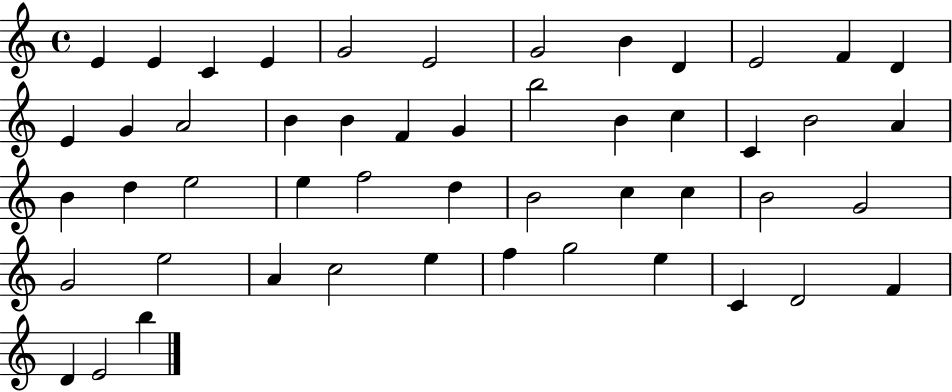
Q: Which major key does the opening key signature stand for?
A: C major